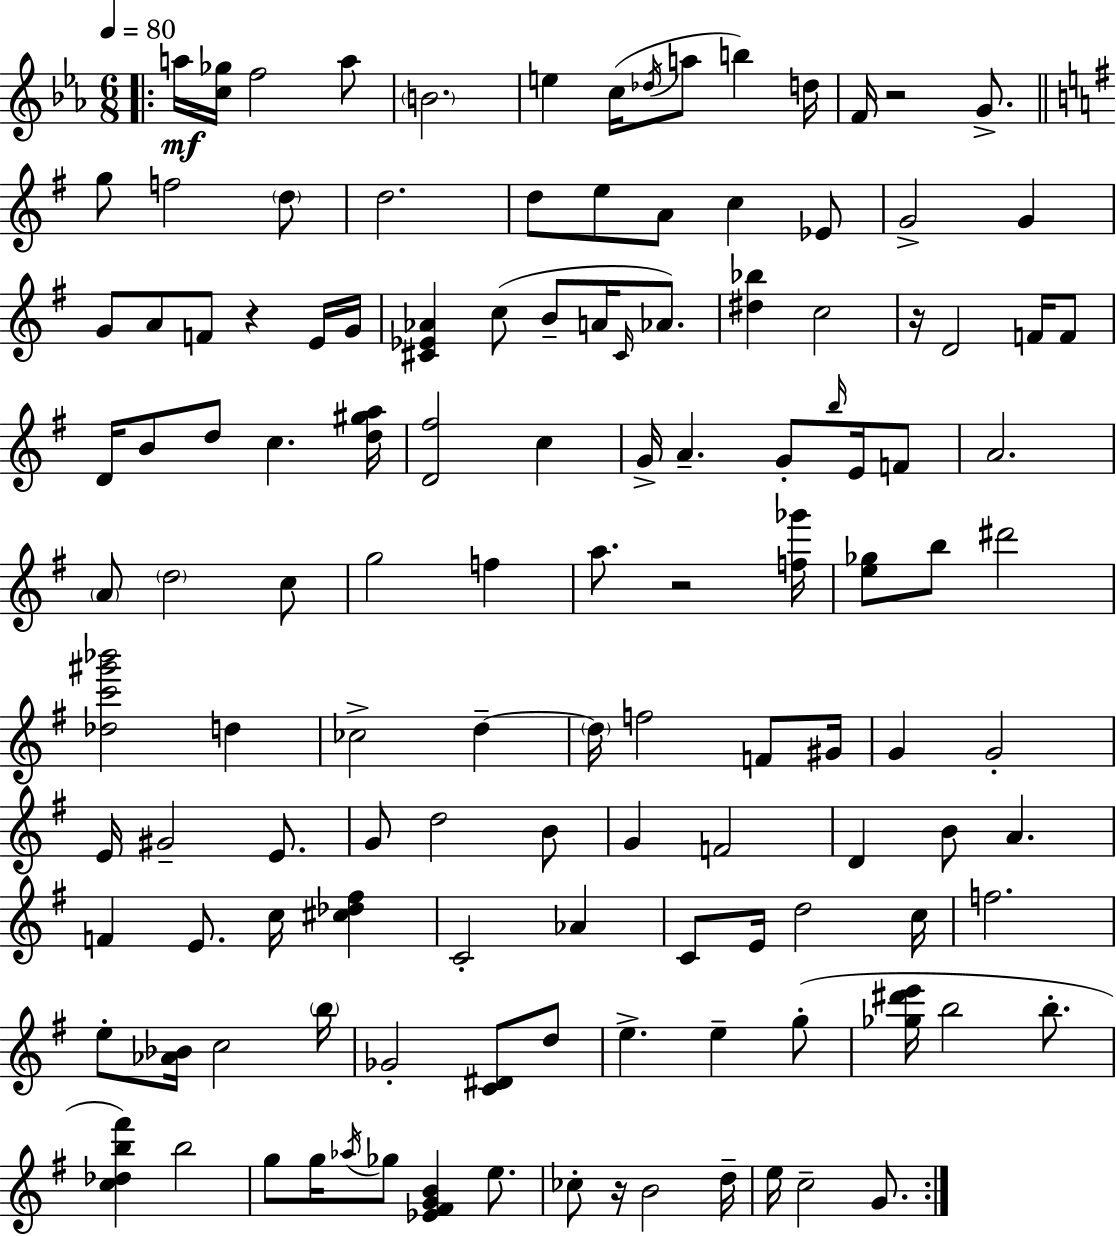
{
  \clef treble
  \numericTimeSignature
  \time 6/8
  \key ees \major
  \tempo 4 = 80
  \repeat volta 2 { \bar ".|:" a''16\mf <c'' ges''>16 f''2 a''8 | \parenthesize b'2. | e''4 c''16( \acciaccatura { des''16 } a''8 b''4) d''16 | f'16 r2 g'8.-> | \break \bar "||" \break \key e \minor g''8 f''2 \parenthesize d''8 | d''2. | d''8 e''8 a'8 c''4 ees'8 | g'2-> g'4 | \break g'8 a'8 f'8 r4 e'16 g'16 | <cis' ees' aes'>4 c''8( b'8-- a'16 \grace { cis'16 } aes'8.) | <dis'' bes''>4 c''2 | r16 d'2 f'16 f'8 | \break d'16 b'8 d''8 c''4. <d'' gis'' a''>16 | <d' fis''>2 c''4 | g'16-> a'4.-- g'8-. \grace { b''16 } e'16 f'8 | a'2. | \break \parenthesize a'8 \parenthesize d''2 c''8 | g''2 f''4 | a''8. r2 <f'' ges'''>16 | <e'' ges''>8 b''8 dis'''2 | \break <des'' c''' gis''' bes'''>2 d''4 | ces''2-> d''4--~ | \parenthesize d''16 f''2 f'8 gis'16 | g'4 g'2-. | \break e'16 gis'2-- e'8. | g'8 d''2 b'8 | g'4 f'2 | d'4 b'8 a'4. | \break f'4 e'8. c''16 <cis'' des'' fis''>4 | c'2-. aes'4 | c'8 e'16 d''2 c''16 | f''2. | \break e''8-. <aes' bes'>16 c''2 \parenthesize b''16 | ges'2-. <c' dis'>8 d''8 | e''4.-> e''4-- g''8-.( | <ges'' dis''' e'''>16 b''2 b''8.-. | \break <c'' des'' b'' fis'''>4) b''2 | g''8 g''16 \acciaccatura { aes''16 } ges''8 <ees' fis' g' b'>4 e''8. | ces''8-. r16 b'2 d''16-- | e''16 c''2-- g'8. | \break }
}